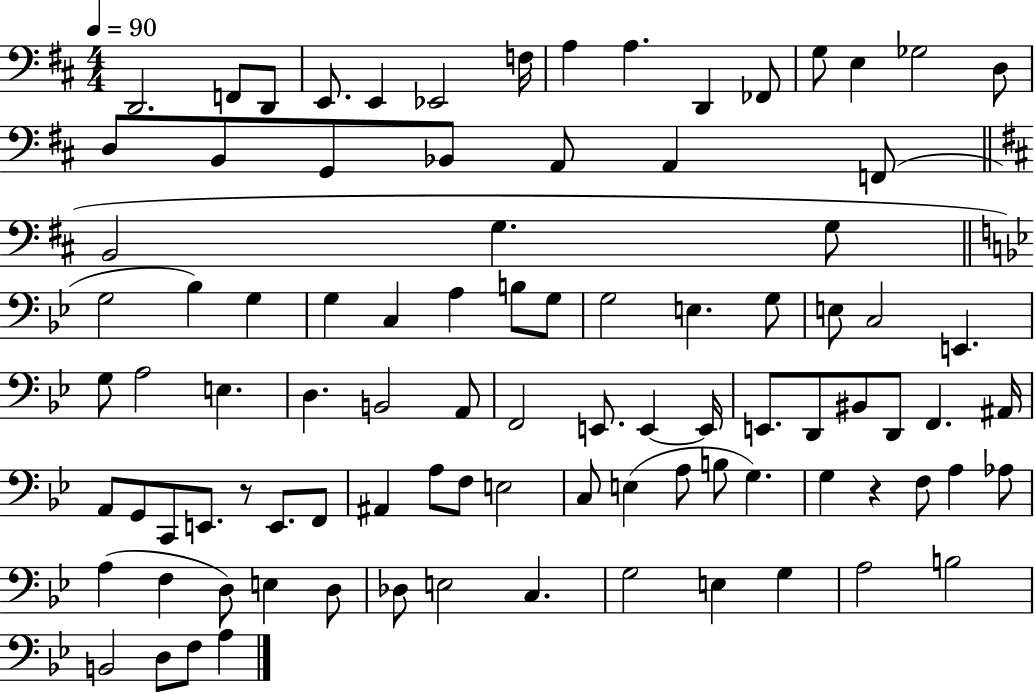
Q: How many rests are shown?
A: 2